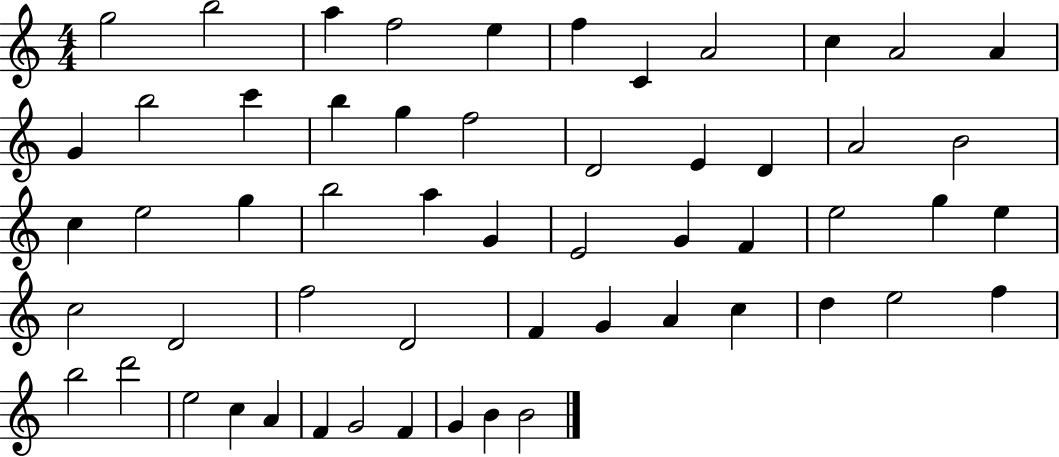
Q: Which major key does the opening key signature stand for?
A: C major